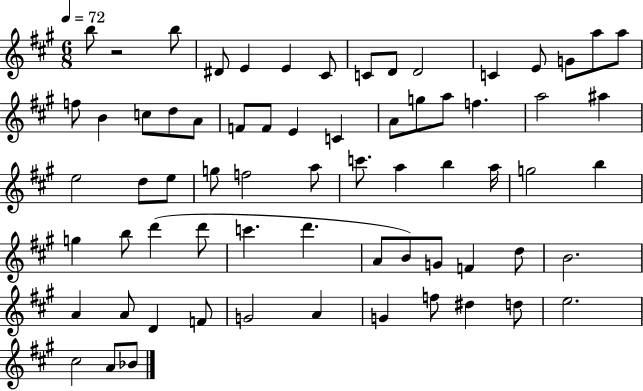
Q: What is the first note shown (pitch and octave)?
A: B5